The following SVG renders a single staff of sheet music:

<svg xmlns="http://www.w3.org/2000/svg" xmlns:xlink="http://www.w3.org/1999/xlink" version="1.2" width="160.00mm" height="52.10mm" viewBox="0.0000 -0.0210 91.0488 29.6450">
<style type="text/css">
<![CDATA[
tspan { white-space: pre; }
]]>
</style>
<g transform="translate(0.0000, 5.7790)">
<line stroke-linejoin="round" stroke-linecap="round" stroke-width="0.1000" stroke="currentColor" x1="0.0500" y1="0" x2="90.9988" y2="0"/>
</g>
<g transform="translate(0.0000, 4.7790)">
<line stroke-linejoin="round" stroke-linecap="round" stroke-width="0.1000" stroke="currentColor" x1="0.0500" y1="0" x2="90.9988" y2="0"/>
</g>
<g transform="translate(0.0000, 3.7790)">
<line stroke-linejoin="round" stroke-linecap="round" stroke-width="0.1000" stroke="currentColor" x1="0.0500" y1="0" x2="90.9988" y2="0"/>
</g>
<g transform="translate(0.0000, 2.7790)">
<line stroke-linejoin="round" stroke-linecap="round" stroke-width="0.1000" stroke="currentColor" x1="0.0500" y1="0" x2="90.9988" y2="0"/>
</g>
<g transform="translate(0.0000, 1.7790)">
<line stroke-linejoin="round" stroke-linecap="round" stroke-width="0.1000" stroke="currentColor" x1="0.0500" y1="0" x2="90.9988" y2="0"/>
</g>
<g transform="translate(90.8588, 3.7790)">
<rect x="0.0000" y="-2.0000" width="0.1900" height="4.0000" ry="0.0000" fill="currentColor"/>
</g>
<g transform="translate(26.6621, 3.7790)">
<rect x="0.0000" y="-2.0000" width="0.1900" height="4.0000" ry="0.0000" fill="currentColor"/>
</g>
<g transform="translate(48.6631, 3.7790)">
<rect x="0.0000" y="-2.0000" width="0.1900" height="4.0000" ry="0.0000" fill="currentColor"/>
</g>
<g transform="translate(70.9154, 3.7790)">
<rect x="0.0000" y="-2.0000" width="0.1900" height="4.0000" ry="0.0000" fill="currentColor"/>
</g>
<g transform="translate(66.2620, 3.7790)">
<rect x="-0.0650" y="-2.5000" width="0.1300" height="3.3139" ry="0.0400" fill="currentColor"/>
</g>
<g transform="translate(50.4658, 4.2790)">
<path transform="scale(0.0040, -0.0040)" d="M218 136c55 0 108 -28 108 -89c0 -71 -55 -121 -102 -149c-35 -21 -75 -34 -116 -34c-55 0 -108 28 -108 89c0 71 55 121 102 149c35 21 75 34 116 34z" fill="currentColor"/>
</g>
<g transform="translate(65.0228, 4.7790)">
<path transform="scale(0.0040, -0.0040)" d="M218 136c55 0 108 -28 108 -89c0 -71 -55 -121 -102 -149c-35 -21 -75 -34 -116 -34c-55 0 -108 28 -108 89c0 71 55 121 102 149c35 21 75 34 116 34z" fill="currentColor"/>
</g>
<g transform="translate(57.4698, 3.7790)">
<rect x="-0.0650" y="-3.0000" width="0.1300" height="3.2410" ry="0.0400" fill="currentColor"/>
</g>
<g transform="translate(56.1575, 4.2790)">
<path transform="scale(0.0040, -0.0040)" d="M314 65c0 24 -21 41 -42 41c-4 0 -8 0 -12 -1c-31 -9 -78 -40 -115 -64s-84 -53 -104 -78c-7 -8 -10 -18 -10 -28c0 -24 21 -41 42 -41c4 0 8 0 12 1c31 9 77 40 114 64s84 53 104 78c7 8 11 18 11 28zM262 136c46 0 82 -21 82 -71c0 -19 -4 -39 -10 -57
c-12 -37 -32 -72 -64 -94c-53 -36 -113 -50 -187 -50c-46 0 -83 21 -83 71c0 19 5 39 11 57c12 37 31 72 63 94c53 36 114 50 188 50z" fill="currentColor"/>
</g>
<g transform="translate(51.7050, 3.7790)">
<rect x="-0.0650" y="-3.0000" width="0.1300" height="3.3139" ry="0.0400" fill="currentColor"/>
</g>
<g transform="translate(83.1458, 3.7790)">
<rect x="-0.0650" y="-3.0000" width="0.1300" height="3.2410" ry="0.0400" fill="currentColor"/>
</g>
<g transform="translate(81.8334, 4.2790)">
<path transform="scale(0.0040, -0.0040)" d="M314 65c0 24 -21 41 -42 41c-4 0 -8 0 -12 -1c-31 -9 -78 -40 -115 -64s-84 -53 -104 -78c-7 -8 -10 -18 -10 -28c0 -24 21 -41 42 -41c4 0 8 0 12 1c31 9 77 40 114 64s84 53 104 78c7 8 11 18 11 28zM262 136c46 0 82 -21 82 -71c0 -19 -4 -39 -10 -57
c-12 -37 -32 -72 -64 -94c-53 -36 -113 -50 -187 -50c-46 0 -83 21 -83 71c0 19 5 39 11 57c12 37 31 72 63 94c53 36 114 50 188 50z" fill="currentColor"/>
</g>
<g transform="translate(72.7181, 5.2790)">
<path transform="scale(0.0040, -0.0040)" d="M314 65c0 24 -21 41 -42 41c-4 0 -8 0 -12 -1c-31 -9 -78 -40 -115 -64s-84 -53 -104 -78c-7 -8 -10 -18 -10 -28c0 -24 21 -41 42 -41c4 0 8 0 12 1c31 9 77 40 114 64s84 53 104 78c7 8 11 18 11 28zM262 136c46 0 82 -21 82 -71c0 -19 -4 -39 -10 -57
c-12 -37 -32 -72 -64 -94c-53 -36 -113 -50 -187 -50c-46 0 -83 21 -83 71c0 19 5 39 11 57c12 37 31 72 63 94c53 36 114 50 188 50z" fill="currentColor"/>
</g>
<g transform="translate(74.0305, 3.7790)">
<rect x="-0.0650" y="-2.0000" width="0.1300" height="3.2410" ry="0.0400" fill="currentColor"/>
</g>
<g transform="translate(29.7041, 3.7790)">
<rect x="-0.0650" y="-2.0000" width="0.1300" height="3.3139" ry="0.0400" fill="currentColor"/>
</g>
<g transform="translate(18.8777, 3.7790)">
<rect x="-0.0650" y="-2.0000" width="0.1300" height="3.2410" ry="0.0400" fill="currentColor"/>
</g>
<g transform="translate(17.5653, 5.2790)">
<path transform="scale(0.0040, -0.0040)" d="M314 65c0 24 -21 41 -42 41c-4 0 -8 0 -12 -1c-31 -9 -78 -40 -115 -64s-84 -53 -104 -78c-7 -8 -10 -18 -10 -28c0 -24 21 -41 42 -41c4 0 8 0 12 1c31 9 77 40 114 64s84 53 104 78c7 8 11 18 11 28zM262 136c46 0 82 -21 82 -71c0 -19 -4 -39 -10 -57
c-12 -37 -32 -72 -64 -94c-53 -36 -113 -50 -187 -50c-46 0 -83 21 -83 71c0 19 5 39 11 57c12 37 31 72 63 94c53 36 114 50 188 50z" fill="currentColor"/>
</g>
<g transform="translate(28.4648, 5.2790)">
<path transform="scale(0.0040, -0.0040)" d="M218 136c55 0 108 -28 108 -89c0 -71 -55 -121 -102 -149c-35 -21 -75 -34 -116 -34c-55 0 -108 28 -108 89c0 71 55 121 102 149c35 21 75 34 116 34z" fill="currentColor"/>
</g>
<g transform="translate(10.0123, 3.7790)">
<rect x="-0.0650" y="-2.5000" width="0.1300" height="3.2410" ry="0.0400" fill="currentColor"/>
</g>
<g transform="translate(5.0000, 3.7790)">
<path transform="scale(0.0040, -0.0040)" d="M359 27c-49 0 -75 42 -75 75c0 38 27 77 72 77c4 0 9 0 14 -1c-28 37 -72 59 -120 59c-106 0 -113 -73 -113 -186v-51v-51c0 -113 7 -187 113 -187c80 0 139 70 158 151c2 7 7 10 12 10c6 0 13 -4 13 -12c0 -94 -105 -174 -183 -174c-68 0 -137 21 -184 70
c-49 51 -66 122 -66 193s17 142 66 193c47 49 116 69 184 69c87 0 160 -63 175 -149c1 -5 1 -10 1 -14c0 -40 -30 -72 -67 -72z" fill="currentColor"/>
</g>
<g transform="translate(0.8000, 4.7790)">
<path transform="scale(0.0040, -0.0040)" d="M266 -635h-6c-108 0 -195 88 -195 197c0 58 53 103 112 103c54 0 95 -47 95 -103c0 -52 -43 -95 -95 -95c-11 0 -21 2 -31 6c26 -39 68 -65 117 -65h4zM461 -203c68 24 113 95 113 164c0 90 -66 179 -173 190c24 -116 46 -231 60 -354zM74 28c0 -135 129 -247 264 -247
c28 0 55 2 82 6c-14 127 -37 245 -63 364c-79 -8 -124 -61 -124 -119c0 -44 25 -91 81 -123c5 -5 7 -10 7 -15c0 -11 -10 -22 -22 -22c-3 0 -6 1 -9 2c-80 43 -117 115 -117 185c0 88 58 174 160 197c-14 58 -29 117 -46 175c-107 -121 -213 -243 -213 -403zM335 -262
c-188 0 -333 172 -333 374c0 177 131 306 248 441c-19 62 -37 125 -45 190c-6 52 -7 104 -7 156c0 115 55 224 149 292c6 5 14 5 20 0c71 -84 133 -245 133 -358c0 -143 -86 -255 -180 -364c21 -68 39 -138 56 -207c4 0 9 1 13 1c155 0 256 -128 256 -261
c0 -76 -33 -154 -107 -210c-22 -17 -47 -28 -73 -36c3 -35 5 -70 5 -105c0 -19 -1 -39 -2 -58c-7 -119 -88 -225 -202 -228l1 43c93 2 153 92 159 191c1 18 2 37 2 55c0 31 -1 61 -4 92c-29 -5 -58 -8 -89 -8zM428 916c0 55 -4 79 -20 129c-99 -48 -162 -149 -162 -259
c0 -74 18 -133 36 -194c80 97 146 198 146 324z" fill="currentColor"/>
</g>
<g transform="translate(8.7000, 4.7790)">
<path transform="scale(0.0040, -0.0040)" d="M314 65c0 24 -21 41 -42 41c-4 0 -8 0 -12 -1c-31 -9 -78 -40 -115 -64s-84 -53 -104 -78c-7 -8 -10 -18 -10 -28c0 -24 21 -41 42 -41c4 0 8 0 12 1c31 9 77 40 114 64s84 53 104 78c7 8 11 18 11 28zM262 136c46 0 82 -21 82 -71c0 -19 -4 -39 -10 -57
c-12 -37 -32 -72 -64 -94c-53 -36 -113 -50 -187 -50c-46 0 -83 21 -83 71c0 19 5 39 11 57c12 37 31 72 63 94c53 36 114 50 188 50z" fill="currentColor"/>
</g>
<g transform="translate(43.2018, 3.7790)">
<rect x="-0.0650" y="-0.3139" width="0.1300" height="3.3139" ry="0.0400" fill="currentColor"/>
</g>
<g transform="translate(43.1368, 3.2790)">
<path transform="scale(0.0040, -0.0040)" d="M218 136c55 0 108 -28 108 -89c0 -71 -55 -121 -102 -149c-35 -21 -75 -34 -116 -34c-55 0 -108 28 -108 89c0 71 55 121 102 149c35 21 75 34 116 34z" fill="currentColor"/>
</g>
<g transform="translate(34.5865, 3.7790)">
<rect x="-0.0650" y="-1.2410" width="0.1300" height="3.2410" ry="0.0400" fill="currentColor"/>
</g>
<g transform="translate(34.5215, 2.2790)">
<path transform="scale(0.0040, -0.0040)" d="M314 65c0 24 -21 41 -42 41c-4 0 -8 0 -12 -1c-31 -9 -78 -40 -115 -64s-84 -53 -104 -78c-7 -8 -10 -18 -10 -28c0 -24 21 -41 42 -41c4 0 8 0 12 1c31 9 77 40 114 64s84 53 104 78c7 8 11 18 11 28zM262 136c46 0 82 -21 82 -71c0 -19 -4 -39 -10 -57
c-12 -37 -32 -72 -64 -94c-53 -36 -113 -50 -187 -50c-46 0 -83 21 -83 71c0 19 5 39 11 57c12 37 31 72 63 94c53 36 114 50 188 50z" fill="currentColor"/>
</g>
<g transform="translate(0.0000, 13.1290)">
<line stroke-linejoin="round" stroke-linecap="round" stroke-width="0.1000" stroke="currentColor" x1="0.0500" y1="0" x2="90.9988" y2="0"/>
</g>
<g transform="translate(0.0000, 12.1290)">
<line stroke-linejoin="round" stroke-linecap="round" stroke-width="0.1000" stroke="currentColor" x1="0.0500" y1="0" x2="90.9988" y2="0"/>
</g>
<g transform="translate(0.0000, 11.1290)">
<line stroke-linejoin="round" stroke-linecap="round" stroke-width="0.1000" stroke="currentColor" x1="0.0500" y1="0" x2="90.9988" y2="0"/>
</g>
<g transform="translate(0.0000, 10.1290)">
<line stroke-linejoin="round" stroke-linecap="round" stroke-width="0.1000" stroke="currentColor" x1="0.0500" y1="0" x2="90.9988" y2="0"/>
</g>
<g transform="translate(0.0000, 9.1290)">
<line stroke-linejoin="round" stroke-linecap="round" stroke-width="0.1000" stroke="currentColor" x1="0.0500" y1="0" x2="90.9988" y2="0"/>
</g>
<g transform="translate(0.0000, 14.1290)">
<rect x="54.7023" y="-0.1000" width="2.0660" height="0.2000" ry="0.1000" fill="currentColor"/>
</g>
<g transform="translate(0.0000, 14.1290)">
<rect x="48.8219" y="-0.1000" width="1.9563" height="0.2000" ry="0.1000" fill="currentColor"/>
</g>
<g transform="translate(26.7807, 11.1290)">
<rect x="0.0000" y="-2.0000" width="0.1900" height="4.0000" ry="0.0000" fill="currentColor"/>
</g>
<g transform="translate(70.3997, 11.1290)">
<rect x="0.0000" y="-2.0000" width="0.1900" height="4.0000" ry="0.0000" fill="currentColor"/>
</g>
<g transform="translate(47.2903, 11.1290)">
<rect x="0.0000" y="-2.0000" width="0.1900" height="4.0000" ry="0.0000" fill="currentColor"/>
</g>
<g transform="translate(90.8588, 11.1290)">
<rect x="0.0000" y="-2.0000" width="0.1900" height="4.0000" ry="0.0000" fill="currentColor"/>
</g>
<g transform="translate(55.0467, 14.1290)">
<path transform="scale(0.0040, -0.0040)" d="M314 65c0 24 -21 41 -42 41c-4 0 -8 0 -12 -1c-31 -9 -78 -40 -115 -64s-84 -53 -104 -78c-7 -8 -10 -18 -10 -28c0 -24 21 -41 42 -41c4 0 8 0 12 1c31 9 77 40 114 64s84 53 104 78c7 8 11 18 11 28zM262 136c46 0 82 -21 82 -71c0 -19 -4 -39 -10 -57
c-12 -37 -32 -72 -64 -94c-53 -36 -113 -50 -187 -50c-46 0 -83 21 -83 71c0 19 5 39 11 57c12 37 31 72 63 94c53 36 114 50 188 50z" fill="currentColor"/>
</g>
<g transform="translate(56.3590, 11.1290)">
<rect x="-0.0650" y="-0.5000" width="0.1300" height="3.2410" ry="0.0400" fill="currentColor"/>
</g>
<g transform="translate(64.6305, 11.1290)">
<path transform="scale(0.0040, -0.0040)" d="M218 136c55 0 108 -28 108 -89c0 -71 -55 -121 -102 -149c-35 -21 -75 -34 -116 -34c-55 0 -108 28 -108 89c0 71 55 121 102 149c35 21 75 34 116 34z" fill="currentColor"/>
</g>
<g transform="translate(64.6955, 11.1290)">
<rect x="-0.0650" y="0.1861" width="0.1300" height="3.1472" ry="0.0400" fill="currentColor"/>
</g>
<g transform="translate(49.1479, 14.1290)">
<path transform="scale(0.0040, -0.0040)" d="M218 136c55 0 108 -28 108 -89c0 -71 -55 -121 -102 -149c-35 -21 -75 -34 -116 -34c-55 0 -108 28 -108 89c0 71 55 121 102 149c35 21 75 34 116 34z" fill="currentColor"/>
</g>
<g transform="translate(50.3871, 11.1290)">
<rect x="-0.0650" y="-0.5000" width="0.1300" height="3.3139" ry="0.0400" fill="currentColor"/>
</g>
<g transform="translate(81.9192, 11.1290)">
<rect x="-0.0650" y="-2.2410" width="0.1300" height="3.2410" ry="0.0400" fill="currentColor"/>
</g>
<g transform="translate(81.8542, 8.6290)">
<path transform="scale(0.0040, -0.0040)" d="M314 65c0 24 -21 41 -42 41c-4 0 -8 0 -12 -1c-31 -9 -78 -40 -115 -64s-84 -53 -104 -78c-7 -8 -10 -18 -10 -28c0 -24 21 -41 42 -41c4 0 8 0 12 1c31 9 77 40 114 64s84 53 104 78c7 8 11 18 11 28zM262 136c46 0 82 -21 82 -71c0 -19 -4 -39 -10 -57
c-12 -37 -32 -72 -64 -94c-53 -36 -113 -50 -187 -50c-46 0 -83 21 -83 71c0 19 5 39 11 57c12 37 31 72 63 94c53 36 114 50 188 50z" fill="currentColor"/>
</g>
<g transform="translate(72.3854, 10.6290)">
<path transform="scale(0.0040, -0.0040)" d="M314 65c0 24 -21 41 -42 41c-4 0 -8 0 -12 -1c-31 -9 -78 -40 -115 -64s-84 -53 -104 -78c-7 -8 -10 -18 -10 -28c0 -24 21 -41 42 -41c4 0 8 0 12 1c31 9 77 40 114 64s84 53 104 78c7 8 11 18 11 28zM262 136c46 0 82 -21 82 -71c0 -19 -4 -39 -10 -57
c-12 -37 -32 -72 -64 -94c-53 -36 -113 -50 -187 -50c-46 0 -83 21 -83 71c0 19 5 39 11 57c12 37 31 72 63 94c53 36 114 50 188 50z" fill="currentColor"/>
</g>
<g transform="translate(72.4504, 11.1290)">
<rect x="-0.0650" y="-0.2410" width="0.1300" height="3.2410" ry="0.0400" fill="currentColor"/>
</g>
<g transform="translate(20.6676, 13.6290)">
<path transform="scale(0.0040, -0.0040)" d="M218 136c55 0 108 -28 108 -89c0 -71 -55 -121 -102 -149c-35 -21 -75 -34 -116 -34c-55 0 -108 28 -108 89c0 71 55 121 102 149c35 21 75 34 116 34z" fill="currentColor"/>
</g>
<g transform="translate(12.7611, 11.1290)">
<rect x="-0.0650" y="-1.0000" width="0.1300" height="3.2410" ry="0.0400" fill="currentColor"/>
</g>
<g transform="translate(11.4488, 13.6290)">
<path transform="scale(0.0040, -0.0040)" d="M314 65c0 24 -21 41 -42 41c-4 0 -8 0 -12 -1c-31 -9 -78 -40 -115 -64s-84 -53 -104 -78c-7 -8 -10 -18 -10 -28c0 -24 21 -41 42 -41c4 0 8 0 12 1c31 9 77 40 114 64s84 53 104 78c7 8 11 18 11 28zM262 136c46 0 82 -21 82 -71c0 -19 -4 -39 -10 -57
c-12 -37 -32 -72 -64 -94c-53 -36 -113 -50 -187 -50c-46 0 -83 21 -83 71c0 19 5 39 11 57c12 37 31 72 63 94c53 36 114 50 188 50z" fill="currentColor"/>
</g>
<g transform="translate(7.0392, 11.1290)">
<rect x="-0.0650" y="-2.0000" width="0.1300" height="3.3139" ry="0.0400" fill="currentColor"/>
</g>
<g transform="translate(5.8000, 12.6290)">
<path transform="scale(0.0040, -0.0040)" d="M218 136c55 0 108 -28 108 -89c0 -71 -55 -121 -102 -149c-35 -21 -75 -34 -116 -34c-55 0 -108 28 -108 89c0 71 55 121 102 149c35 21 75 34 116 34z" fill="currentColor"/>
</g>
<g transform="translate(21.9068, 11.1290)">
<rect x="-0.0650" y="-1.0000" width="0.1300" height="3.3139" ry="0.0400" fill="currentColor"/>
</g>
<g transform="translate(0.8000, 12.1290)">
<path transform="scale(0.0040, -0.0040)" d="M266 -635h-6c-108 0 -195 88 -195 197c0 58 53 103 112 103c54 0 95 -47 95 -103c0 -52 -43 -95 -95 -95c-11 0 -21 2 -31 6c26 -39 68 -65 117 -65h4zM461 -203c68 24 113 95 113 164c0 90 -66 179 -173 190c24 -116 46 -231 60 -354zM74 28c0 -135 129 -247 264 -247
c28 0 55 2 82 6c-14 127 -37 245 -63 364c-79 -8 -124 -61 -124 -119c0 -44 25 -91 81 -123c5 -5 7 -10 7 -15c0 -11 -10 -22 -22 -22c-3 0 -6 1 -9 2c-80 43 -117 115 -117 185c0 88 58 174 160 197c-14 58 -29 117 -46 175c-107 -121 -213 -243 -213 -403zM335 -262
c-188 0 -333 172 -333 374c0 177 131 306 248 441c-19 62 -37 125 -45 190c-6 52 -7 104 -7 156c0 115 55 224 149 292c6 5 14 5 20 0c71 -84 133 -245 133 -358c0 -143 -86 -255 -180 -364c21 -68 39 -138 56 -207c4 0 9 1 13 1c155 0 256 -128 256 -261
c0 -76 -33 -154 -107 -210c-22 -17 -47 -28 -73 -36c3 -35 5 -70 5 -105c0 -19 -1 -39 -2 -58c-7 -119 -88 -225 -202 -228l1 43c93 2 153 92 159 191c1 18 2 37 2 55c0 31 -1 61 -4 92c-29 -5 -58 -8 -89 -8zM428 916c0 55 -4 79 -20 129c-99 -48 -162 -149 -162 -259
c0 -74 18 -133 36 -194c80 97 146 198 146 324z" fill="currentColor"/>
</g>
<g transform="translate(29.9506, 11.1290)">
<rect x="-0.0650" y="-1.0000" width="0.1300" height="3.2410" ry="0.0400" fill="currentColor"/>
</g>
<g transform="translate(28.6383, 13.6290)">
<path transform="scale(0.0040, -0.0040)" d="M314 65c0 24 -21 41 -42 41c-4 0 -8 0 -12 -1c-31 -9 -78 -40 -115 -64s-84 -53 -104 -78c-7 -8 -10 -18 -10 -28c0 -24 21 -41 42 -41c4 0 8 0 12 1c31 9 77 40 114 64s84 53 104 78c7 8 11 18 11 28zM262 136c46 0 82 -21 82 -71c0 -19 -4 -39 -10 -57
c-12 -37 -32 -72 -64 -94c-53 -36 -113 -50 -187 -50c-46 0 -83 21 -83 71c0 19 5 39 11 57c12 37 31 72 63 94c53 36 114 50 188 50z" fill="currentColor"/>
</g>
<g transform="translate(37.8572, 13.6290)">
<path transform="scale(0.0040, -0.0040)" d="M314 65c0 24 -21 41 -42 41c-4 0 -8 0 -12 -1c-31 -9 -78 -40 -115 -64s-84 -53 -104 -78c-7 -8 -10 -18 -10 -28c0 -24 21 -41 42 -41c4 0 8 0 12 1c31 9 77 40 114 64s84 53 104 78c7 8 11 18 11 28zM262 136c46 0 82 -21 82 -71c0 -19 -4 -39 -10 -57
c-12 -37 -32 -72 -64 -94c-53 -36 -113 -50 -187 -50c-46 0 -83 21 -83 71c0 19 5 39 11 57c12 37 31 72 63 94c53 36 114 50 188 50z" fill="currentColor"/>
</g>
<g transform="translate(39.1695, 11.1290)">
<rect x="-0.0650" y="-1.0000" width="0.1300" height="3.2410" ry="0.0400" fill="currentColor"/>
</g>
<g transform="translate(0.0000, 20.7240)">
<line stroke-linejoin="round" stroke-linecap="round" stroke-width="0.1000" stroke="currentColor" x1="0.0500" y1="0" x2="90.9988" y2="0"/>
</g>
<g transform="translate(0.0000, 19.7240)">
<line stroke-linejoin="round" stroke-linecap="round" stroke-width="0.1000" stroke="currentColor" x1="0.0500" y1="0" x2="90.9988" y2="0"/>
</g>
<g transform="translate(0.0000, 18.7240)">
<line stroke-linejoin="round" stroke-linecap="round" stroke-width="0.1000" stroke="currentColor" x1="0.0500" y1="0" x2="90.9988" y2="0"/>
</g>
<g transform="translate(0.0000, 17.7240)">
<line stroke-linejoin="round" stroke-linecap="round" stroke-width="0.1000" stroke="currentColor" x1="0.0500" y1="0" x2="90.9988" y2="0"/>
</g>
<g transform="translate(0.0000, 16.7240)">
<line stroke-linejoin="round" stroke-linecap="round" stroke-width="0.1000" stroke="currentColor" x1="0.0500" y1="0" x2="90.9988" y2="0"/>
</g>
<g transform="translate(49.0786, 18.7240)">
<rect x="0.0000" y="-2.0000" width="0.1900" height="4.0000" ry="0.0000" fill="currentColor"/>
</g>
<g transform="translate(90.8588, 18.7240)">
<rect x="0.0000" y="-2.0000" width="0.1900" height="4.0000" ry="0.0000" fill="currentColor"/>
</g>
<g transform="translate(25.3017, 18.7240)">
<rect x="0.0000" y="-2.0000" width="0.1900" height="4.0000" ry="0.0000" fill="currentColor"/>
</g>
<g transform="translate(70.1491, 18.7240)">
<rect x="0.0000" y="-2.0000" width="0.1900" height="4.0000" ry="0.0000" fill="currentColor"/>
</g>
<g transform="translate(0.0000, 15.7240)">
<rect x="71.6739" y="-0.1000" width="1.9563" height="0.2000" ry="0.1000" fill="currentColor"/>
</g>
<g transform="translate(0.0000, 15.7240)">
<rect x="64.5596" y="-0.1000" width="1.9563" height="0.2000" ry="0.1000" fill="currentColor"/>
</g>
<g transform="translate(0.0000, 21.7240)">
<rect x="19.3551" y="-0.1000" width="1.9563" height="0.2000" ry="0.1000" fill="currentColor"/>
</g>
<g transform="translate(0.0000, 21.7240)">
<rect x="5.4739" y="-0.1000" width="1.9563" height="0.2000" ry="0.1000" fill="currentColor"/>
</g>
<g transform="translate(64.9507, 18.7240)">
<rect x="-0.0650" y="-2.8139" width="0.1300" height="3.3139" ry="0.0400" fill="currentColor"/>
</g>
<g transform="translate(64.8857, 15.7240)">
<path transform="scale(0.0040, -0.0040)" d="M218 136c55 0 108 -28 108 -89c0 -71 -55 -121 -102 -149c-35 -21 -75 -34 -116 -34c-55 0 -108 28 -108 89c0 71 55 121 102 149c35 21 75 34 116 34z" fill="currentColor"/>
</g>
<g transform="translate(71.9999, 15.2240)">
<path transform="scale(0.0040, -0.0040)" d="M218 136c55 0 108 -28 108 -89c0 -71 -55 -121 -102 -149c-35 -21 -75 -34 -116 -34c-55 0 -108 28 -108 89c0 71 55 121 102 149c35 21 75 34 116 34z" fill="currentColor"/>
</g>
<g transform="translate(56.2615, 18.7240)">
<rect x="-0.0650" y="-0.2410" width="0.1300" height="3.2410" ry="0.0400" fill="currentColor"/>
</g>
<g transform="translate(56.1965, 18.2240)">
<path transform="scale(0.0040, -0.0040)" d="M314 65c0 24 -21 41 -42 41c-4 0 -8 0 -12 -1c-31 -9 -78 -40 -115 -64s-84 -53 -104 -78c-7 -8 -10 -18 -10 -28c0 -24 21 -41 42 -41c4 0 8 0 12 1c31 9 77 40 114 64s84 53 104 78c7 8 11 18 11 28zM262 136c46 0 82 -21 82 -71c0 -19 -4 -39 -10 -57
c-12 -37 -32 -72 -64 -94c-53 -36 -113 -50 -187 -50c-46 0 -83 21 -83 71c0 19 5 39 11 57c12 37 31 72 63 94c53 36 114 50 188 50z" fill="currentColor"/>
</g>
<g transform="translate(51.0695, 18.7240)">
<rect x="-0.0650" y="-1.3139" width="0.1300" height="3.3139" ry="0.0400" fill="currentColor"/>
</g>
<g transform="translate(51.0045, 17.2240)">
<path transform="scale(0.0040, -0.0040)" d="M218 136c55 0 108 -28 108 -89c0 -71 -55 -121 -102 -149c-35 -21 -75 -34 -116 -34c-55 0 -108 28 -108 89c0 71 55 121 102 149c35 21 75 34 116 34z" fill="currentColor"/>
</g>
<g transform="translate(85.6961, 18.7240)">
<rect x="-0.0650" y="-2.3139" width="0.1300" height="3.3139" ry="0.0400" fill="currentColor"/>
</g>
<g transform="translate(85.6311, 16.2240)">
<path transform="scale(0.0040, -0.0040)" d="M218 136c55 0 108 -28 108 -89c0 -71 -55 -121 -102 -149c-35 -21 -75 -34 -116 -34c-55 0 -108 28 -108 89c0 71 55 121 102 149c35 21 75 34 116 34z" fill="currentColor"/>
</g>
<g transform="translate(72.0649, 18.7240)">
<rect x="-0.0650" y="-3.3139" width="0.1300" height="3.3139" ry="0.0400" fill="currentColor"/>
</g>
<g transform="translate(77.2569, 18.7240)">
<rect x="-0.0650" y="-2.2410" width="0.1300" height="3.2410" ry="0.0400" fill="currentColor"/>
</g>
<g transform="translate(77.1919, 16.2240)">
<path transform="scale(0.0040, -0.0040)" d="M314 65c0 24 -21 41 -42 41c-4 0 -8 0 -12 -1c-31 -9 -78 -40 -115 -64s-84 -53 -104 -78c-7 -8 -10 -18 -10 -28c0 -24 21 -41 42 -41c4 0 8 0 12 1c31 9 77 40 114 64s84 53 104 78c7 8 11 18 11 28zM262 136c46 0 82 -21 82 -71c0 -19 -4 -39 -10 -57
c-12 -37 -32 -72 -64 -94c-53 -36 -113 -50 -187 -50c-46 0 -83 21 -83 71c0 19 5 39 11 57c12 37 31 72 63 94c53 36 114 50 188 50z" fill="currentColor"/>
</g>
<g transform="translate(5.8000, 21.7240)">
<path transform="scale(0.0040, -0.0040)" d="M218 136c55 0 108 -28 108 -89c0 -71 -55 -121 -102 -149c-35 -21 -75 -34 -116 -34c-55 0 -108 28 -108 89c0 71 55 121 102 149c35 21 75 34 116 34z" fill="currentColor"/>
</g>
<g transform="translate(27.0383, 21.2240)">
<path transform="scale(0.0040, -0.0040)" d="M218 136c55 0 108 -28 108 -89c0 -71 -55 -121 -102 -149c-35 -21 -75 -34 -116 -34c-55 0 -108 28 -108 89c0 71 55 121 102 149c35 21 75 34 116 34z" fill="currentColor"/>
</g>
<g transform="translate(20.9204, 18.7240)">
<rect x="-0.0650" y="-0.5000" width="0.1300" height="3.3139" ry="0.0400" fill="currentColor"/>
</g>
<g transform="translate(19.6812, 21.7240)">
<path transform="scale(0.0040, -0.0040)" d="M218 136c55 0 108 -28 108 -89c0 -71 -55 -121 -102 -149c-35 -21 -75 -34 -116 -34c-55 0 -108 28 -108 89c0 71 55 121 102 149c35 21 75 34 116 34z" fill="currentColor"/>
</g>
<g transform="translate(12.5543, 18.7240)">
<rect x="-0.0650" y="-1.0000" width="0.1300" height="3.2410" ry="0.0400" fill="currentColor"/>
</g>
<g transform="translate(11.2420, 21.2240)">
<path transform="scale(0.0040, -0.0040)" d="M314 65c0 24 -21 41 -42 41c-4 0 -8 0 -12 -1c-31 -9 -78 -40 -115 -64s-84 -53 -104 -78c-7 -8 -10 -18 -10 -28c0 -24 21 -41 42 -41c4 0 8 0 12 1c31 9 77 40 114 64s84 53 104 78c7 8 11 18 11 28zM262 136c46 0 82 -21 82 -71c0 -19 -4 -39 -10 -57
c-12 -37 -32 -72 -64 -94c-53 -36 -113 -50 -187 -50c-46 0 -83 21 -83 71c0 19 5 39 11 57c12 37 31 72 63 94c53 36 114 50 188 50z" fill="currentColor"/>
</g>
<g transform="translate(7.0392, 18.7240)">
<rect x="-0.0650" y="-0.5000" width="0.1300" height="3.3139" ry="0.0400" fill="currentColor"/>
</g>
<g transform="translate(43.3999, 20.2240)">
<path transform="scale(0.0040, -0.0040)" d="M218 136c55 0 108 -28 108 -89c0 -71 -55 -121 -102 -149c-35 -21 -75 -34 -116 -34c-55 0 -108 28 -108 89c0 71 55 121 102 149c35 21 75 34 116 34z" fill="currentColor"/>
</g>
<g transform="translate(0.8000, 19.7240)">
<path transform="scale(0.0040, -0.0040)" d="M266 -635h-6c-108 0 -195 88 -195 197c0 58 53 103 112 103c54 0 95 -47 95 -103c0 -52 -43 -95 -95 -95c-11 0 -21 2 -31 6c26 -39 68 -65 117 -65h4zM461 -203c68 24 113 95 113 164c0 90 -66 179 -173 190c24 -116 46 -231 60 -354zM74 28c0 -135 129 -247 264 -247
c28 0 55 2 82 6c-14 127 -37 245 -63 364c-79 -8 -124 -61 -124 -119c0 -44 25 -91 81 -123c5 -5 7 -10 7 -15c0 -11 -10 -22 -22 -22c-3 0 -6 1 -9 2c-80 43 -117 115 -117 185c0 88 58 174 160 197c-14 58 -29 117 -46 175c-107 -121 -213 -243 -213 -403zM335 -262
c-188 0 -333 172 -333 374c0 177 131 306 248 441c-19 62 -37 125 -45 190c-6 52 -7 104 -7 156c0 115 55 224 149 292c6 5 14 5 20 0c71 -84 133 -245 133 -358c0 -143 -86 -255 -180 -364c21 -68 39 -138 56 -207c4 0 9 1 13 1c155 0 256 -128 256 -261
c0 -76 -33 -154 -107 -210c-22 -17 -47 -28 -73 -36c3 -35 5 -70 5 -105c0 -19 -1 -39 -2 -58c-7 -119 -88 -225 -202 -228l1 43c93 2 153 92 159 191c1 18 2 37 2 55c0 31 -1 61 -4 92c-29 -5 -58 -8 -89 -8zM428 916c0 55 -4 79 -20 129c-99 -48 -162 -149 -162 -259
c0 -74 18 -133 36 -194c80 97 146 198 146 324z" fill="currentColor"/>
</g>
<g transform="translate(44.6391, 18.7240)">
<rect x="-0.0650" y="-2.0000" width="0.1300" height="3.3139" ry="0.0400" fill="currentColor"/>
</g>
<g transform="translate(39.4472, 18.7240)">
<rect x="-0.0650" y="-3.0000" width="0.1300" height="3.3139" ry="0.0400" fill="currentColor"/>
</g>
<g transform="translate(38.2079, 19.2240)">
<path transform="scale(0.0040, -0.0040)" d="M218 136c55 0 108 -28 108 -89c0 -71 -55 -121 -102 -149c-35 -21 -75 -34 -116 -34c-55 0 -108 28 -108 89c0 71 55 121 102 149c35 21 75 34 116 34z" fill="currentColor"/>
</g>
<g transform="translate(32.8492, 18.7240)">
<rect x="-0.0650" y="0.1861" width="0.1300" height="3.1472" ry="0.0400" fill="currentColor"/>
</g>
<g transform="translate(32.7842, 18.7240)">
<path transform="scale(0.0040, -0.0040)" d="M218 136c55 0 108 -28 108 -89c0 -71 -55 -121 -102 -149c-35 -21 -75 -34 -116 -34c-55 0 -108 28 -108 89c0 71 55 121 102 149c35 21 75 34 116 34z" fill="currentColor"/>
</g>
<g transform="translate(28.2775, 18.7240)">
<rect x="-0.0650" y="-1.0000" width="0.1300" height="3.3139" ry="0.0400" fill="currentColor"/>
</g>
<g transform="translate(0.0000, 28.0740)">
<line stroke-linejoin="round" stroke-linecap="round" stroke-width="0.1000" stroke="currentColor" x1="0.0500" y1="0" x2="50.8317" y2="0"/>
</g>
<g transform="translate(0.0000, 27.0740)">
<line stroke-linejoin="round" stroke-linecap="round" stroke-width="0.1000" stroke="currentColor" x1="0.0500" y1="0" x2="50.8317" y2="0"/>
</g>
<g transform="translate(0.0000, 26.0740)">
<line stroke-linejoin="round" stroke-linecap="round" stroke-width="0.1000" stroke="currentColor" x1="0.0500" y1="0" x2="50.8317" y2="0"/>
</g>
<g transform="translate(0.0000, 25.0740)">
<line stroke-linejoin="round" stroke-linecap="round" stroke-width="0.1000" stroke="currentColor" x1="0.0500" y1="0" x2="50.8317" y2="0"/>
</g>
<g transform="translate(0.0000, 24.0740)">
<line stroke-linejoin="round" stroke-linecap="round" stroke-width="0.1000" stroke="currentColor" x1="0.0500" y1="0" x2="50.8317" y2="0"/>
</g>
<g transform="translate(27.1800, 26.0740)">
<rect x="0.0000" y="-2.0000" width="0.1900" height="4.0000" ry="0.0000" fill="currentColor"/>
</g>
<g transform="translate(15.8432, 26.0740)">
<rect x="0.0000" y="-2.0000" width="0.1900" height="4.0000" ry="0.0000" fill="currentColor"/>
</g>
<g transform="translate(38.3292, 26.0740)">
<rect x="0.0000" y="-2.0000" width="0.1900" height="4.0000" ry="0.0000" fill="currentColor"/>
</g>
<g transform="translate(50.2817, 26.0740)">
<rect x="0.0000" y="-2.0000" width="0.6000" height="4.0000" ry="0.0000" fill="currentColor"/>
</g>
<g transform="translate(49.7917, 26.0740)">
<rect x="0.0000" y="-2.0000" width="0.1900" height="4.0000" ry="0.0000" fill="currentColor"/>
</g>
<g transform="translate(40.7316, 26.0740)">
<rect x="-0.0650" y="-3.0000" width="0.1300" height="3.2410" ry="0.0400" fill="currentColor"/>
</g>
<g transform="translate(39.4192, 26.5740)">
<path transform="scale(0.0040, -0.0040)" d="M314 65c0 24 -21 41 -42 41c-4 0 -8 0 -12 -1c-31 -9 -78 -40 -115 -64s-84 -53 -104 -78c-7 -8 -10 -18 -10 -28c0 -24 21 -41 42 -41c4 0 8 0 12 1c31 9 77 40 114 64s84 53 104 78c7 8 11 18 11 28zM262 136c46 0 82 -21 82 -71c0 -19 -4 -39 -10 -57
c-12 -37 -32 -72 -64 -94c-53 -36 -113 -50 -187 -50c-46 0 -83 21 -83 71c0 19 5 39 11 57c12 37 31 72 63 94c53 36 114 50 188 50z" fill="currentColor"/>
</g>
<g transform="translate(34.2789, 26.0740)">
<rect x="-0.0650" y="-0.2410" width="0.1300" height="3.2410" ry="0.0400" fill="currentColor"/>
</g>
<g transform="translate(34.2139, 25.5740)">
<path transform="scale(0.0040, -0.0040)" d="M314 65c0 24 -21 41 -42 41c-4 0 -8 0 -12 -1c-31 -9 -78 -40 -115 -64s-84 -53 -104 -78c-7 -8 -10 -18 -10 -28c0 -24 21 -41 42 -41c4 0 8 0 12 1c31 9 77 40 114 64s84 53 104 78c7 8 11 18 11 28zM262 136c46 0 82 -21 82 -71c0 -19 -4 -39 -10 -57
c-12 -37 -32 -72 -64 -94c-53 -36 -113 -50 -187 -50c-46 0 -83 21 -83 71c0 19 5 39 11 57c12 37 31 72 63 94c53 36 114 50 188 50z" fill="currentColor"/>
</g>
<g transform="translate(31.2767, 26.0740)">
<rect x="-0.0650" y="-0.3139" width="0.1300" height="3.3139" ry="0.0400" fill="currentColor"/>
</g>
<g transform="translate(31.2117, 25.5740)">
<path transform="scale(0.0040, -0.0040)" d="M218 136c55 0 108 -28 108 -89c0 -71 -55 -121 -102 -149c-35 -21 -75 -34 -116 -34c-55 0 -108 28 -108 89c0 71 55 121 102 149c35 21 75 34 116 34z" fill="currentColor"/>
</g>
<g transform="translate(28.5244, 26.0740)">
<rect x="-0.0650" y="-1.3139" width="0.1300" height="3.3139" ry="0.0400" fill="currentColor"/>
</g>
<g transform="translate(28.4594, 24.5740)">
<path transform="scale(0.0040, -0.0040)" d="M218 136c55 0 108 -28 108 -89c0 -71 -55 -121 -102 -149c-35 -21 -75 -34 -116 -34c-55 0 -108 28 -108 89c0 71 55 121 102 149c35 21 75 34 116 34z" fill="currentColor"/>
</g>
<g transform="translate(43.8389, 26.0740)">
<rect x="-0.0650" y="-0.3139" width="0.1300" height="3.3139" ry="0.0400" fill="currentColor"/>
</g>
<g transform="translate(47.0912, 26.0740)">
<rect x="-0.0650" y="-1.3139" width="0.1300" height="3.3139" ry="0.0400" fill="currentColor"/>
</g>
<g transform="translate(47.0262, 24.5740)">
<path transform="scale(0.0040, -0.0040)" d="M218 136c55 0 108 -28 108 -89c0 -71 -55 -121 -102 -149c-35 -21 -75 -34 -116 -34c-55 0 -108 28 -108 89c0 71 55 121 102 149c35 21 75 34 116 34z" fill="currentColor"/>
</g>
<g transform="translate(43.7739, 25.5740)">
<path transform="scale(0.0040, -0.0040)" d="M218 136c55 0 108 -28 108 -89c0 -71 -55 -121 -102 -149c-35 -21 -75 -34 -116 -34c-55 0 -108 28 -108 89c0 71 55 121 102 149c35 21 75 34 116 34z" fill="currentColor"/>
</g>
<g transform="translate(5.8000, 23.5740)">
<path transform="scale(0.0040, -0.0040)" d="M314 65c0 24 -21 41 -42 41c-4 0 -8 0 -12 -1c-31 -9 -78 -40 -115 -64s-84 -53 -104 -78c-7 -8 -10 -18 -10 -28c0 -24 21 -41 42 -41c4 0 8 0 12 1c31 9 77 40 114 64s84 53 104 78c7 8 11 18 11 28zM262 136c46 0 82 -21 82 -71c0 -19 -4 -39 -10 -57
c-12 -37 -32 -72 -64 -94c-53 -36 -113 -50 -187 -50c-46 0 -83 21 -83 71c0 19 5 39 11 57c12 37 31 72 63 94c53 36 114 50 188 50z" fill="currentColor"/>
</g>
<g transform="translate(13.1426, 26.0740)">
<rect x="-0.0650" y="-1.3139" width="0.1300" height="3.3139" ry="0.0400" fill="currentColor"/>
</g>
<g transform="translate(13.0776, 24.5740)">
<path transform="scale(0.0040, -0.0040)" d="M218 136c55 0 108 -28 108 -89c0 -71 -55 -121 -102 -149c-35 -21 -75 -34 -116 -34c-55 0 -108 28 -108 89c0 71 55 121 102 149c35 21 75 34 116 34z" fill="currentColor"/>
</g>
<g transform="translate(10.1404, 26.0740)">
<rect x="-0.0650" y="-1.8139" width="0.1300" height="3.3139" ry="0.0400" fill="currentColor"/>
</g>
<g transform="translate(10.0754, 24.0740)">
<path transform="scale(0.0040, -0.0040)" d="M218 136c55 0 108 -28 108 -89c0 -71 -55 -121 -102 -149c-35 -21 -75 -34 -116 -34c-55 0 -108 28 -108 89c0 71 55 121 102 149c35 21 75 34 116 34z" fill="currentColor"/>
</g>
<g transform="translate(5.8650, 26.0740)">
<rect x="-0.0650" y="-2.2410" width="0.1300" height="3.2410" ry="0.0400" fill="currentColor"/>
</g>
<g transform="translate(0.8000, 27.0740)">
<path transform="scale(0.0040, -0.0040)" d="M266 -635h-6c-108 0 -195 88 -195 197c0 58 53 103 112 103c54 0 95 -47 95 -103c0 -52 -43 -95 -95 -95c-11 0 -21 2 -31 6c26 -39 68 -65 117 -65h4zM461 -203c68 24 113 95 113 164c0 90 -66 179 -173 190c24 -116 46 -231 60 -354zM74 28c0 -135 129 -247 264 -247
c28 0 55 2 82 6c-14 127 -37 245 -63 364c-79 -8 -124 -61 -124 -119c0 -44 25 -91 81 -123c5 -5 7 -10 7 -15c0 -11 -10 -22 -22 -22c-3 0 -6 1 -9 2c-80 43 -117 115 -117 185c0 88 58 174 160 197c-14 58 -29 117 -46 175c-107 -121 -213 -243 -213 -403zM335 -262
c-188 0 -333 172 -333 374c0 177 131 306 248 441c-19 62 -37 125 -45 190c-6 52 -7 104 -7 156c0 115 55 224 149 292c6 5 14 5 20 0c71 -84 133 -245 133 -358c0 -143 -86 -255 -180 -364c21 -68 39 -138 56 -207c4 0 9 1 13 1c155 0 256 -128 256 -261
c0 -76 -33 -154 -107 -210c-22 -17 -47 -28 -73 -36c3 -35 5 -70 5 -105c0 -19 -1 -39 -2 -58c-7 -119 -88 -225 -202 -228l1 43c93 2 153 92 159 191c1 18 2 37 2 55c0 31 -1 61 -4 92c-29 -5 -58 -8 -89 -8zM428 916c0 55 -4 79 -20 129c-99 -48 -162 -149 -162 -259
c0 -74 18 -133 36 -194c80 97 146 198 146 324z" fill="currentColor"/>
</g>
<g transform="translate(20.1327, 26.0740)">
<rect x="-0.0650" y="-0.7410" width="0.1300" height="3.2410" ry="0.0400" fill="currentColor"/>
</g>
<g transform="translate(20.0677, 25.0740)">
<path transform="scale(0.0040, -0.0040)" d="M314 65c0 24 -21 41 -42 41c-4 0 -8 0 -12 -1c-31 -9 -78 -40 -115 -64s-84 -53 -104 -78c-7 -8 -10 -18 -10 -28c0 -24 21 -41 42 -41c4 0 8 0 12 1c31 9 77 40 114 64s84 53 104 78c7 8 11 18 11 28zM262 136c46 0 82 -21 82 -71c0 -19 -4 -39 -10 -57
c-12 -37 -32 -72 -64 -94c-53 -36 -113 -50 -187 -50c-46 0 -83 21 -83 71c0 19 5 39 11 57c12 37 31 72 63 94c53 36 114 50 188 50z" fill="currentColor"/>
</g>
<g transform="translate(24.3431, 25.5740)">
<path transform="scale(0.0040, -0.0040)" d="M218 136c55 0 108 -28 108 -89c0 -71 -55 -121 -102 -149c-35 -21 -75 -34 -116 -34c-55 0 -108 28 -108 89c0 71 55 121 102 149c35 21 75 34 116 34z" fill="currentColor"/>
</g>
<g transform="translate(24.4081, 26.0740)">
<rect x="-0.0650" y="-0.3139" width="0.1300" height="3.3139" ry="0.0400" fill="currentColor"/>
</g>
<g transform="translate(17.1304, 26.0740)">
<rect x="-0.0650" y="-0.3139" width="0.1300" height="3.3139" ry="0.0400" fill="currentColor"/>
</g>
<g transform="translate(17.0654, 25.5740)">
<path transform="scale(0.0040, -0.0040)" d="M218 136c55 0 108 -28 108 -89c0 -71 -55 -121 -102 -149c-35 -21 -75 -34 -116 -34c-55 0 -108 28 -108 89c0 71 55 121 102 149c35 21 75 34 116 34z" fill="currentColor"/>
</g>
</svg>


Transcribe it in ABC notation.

X:1
T:
M:C
L:1/8
K:C
G4 F4 | F2 e4 c2 | A2 A4 G2 | F4 A4 |
F2 D4 D2 | D4 D4 | C2 C4 B2 | c4 g4 |
C2 D4 C2 | D2 B2 A2 F2 | e2 c4 a2 | b2 g4 g2 |
g4 f2 e2 | c2 d4 c2 | e2 c2 c4 | A4 c2 e2 |]